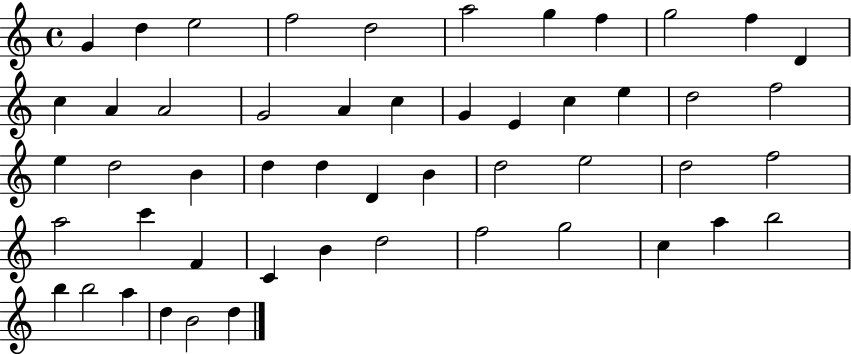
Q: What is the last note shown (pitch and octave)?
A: D5